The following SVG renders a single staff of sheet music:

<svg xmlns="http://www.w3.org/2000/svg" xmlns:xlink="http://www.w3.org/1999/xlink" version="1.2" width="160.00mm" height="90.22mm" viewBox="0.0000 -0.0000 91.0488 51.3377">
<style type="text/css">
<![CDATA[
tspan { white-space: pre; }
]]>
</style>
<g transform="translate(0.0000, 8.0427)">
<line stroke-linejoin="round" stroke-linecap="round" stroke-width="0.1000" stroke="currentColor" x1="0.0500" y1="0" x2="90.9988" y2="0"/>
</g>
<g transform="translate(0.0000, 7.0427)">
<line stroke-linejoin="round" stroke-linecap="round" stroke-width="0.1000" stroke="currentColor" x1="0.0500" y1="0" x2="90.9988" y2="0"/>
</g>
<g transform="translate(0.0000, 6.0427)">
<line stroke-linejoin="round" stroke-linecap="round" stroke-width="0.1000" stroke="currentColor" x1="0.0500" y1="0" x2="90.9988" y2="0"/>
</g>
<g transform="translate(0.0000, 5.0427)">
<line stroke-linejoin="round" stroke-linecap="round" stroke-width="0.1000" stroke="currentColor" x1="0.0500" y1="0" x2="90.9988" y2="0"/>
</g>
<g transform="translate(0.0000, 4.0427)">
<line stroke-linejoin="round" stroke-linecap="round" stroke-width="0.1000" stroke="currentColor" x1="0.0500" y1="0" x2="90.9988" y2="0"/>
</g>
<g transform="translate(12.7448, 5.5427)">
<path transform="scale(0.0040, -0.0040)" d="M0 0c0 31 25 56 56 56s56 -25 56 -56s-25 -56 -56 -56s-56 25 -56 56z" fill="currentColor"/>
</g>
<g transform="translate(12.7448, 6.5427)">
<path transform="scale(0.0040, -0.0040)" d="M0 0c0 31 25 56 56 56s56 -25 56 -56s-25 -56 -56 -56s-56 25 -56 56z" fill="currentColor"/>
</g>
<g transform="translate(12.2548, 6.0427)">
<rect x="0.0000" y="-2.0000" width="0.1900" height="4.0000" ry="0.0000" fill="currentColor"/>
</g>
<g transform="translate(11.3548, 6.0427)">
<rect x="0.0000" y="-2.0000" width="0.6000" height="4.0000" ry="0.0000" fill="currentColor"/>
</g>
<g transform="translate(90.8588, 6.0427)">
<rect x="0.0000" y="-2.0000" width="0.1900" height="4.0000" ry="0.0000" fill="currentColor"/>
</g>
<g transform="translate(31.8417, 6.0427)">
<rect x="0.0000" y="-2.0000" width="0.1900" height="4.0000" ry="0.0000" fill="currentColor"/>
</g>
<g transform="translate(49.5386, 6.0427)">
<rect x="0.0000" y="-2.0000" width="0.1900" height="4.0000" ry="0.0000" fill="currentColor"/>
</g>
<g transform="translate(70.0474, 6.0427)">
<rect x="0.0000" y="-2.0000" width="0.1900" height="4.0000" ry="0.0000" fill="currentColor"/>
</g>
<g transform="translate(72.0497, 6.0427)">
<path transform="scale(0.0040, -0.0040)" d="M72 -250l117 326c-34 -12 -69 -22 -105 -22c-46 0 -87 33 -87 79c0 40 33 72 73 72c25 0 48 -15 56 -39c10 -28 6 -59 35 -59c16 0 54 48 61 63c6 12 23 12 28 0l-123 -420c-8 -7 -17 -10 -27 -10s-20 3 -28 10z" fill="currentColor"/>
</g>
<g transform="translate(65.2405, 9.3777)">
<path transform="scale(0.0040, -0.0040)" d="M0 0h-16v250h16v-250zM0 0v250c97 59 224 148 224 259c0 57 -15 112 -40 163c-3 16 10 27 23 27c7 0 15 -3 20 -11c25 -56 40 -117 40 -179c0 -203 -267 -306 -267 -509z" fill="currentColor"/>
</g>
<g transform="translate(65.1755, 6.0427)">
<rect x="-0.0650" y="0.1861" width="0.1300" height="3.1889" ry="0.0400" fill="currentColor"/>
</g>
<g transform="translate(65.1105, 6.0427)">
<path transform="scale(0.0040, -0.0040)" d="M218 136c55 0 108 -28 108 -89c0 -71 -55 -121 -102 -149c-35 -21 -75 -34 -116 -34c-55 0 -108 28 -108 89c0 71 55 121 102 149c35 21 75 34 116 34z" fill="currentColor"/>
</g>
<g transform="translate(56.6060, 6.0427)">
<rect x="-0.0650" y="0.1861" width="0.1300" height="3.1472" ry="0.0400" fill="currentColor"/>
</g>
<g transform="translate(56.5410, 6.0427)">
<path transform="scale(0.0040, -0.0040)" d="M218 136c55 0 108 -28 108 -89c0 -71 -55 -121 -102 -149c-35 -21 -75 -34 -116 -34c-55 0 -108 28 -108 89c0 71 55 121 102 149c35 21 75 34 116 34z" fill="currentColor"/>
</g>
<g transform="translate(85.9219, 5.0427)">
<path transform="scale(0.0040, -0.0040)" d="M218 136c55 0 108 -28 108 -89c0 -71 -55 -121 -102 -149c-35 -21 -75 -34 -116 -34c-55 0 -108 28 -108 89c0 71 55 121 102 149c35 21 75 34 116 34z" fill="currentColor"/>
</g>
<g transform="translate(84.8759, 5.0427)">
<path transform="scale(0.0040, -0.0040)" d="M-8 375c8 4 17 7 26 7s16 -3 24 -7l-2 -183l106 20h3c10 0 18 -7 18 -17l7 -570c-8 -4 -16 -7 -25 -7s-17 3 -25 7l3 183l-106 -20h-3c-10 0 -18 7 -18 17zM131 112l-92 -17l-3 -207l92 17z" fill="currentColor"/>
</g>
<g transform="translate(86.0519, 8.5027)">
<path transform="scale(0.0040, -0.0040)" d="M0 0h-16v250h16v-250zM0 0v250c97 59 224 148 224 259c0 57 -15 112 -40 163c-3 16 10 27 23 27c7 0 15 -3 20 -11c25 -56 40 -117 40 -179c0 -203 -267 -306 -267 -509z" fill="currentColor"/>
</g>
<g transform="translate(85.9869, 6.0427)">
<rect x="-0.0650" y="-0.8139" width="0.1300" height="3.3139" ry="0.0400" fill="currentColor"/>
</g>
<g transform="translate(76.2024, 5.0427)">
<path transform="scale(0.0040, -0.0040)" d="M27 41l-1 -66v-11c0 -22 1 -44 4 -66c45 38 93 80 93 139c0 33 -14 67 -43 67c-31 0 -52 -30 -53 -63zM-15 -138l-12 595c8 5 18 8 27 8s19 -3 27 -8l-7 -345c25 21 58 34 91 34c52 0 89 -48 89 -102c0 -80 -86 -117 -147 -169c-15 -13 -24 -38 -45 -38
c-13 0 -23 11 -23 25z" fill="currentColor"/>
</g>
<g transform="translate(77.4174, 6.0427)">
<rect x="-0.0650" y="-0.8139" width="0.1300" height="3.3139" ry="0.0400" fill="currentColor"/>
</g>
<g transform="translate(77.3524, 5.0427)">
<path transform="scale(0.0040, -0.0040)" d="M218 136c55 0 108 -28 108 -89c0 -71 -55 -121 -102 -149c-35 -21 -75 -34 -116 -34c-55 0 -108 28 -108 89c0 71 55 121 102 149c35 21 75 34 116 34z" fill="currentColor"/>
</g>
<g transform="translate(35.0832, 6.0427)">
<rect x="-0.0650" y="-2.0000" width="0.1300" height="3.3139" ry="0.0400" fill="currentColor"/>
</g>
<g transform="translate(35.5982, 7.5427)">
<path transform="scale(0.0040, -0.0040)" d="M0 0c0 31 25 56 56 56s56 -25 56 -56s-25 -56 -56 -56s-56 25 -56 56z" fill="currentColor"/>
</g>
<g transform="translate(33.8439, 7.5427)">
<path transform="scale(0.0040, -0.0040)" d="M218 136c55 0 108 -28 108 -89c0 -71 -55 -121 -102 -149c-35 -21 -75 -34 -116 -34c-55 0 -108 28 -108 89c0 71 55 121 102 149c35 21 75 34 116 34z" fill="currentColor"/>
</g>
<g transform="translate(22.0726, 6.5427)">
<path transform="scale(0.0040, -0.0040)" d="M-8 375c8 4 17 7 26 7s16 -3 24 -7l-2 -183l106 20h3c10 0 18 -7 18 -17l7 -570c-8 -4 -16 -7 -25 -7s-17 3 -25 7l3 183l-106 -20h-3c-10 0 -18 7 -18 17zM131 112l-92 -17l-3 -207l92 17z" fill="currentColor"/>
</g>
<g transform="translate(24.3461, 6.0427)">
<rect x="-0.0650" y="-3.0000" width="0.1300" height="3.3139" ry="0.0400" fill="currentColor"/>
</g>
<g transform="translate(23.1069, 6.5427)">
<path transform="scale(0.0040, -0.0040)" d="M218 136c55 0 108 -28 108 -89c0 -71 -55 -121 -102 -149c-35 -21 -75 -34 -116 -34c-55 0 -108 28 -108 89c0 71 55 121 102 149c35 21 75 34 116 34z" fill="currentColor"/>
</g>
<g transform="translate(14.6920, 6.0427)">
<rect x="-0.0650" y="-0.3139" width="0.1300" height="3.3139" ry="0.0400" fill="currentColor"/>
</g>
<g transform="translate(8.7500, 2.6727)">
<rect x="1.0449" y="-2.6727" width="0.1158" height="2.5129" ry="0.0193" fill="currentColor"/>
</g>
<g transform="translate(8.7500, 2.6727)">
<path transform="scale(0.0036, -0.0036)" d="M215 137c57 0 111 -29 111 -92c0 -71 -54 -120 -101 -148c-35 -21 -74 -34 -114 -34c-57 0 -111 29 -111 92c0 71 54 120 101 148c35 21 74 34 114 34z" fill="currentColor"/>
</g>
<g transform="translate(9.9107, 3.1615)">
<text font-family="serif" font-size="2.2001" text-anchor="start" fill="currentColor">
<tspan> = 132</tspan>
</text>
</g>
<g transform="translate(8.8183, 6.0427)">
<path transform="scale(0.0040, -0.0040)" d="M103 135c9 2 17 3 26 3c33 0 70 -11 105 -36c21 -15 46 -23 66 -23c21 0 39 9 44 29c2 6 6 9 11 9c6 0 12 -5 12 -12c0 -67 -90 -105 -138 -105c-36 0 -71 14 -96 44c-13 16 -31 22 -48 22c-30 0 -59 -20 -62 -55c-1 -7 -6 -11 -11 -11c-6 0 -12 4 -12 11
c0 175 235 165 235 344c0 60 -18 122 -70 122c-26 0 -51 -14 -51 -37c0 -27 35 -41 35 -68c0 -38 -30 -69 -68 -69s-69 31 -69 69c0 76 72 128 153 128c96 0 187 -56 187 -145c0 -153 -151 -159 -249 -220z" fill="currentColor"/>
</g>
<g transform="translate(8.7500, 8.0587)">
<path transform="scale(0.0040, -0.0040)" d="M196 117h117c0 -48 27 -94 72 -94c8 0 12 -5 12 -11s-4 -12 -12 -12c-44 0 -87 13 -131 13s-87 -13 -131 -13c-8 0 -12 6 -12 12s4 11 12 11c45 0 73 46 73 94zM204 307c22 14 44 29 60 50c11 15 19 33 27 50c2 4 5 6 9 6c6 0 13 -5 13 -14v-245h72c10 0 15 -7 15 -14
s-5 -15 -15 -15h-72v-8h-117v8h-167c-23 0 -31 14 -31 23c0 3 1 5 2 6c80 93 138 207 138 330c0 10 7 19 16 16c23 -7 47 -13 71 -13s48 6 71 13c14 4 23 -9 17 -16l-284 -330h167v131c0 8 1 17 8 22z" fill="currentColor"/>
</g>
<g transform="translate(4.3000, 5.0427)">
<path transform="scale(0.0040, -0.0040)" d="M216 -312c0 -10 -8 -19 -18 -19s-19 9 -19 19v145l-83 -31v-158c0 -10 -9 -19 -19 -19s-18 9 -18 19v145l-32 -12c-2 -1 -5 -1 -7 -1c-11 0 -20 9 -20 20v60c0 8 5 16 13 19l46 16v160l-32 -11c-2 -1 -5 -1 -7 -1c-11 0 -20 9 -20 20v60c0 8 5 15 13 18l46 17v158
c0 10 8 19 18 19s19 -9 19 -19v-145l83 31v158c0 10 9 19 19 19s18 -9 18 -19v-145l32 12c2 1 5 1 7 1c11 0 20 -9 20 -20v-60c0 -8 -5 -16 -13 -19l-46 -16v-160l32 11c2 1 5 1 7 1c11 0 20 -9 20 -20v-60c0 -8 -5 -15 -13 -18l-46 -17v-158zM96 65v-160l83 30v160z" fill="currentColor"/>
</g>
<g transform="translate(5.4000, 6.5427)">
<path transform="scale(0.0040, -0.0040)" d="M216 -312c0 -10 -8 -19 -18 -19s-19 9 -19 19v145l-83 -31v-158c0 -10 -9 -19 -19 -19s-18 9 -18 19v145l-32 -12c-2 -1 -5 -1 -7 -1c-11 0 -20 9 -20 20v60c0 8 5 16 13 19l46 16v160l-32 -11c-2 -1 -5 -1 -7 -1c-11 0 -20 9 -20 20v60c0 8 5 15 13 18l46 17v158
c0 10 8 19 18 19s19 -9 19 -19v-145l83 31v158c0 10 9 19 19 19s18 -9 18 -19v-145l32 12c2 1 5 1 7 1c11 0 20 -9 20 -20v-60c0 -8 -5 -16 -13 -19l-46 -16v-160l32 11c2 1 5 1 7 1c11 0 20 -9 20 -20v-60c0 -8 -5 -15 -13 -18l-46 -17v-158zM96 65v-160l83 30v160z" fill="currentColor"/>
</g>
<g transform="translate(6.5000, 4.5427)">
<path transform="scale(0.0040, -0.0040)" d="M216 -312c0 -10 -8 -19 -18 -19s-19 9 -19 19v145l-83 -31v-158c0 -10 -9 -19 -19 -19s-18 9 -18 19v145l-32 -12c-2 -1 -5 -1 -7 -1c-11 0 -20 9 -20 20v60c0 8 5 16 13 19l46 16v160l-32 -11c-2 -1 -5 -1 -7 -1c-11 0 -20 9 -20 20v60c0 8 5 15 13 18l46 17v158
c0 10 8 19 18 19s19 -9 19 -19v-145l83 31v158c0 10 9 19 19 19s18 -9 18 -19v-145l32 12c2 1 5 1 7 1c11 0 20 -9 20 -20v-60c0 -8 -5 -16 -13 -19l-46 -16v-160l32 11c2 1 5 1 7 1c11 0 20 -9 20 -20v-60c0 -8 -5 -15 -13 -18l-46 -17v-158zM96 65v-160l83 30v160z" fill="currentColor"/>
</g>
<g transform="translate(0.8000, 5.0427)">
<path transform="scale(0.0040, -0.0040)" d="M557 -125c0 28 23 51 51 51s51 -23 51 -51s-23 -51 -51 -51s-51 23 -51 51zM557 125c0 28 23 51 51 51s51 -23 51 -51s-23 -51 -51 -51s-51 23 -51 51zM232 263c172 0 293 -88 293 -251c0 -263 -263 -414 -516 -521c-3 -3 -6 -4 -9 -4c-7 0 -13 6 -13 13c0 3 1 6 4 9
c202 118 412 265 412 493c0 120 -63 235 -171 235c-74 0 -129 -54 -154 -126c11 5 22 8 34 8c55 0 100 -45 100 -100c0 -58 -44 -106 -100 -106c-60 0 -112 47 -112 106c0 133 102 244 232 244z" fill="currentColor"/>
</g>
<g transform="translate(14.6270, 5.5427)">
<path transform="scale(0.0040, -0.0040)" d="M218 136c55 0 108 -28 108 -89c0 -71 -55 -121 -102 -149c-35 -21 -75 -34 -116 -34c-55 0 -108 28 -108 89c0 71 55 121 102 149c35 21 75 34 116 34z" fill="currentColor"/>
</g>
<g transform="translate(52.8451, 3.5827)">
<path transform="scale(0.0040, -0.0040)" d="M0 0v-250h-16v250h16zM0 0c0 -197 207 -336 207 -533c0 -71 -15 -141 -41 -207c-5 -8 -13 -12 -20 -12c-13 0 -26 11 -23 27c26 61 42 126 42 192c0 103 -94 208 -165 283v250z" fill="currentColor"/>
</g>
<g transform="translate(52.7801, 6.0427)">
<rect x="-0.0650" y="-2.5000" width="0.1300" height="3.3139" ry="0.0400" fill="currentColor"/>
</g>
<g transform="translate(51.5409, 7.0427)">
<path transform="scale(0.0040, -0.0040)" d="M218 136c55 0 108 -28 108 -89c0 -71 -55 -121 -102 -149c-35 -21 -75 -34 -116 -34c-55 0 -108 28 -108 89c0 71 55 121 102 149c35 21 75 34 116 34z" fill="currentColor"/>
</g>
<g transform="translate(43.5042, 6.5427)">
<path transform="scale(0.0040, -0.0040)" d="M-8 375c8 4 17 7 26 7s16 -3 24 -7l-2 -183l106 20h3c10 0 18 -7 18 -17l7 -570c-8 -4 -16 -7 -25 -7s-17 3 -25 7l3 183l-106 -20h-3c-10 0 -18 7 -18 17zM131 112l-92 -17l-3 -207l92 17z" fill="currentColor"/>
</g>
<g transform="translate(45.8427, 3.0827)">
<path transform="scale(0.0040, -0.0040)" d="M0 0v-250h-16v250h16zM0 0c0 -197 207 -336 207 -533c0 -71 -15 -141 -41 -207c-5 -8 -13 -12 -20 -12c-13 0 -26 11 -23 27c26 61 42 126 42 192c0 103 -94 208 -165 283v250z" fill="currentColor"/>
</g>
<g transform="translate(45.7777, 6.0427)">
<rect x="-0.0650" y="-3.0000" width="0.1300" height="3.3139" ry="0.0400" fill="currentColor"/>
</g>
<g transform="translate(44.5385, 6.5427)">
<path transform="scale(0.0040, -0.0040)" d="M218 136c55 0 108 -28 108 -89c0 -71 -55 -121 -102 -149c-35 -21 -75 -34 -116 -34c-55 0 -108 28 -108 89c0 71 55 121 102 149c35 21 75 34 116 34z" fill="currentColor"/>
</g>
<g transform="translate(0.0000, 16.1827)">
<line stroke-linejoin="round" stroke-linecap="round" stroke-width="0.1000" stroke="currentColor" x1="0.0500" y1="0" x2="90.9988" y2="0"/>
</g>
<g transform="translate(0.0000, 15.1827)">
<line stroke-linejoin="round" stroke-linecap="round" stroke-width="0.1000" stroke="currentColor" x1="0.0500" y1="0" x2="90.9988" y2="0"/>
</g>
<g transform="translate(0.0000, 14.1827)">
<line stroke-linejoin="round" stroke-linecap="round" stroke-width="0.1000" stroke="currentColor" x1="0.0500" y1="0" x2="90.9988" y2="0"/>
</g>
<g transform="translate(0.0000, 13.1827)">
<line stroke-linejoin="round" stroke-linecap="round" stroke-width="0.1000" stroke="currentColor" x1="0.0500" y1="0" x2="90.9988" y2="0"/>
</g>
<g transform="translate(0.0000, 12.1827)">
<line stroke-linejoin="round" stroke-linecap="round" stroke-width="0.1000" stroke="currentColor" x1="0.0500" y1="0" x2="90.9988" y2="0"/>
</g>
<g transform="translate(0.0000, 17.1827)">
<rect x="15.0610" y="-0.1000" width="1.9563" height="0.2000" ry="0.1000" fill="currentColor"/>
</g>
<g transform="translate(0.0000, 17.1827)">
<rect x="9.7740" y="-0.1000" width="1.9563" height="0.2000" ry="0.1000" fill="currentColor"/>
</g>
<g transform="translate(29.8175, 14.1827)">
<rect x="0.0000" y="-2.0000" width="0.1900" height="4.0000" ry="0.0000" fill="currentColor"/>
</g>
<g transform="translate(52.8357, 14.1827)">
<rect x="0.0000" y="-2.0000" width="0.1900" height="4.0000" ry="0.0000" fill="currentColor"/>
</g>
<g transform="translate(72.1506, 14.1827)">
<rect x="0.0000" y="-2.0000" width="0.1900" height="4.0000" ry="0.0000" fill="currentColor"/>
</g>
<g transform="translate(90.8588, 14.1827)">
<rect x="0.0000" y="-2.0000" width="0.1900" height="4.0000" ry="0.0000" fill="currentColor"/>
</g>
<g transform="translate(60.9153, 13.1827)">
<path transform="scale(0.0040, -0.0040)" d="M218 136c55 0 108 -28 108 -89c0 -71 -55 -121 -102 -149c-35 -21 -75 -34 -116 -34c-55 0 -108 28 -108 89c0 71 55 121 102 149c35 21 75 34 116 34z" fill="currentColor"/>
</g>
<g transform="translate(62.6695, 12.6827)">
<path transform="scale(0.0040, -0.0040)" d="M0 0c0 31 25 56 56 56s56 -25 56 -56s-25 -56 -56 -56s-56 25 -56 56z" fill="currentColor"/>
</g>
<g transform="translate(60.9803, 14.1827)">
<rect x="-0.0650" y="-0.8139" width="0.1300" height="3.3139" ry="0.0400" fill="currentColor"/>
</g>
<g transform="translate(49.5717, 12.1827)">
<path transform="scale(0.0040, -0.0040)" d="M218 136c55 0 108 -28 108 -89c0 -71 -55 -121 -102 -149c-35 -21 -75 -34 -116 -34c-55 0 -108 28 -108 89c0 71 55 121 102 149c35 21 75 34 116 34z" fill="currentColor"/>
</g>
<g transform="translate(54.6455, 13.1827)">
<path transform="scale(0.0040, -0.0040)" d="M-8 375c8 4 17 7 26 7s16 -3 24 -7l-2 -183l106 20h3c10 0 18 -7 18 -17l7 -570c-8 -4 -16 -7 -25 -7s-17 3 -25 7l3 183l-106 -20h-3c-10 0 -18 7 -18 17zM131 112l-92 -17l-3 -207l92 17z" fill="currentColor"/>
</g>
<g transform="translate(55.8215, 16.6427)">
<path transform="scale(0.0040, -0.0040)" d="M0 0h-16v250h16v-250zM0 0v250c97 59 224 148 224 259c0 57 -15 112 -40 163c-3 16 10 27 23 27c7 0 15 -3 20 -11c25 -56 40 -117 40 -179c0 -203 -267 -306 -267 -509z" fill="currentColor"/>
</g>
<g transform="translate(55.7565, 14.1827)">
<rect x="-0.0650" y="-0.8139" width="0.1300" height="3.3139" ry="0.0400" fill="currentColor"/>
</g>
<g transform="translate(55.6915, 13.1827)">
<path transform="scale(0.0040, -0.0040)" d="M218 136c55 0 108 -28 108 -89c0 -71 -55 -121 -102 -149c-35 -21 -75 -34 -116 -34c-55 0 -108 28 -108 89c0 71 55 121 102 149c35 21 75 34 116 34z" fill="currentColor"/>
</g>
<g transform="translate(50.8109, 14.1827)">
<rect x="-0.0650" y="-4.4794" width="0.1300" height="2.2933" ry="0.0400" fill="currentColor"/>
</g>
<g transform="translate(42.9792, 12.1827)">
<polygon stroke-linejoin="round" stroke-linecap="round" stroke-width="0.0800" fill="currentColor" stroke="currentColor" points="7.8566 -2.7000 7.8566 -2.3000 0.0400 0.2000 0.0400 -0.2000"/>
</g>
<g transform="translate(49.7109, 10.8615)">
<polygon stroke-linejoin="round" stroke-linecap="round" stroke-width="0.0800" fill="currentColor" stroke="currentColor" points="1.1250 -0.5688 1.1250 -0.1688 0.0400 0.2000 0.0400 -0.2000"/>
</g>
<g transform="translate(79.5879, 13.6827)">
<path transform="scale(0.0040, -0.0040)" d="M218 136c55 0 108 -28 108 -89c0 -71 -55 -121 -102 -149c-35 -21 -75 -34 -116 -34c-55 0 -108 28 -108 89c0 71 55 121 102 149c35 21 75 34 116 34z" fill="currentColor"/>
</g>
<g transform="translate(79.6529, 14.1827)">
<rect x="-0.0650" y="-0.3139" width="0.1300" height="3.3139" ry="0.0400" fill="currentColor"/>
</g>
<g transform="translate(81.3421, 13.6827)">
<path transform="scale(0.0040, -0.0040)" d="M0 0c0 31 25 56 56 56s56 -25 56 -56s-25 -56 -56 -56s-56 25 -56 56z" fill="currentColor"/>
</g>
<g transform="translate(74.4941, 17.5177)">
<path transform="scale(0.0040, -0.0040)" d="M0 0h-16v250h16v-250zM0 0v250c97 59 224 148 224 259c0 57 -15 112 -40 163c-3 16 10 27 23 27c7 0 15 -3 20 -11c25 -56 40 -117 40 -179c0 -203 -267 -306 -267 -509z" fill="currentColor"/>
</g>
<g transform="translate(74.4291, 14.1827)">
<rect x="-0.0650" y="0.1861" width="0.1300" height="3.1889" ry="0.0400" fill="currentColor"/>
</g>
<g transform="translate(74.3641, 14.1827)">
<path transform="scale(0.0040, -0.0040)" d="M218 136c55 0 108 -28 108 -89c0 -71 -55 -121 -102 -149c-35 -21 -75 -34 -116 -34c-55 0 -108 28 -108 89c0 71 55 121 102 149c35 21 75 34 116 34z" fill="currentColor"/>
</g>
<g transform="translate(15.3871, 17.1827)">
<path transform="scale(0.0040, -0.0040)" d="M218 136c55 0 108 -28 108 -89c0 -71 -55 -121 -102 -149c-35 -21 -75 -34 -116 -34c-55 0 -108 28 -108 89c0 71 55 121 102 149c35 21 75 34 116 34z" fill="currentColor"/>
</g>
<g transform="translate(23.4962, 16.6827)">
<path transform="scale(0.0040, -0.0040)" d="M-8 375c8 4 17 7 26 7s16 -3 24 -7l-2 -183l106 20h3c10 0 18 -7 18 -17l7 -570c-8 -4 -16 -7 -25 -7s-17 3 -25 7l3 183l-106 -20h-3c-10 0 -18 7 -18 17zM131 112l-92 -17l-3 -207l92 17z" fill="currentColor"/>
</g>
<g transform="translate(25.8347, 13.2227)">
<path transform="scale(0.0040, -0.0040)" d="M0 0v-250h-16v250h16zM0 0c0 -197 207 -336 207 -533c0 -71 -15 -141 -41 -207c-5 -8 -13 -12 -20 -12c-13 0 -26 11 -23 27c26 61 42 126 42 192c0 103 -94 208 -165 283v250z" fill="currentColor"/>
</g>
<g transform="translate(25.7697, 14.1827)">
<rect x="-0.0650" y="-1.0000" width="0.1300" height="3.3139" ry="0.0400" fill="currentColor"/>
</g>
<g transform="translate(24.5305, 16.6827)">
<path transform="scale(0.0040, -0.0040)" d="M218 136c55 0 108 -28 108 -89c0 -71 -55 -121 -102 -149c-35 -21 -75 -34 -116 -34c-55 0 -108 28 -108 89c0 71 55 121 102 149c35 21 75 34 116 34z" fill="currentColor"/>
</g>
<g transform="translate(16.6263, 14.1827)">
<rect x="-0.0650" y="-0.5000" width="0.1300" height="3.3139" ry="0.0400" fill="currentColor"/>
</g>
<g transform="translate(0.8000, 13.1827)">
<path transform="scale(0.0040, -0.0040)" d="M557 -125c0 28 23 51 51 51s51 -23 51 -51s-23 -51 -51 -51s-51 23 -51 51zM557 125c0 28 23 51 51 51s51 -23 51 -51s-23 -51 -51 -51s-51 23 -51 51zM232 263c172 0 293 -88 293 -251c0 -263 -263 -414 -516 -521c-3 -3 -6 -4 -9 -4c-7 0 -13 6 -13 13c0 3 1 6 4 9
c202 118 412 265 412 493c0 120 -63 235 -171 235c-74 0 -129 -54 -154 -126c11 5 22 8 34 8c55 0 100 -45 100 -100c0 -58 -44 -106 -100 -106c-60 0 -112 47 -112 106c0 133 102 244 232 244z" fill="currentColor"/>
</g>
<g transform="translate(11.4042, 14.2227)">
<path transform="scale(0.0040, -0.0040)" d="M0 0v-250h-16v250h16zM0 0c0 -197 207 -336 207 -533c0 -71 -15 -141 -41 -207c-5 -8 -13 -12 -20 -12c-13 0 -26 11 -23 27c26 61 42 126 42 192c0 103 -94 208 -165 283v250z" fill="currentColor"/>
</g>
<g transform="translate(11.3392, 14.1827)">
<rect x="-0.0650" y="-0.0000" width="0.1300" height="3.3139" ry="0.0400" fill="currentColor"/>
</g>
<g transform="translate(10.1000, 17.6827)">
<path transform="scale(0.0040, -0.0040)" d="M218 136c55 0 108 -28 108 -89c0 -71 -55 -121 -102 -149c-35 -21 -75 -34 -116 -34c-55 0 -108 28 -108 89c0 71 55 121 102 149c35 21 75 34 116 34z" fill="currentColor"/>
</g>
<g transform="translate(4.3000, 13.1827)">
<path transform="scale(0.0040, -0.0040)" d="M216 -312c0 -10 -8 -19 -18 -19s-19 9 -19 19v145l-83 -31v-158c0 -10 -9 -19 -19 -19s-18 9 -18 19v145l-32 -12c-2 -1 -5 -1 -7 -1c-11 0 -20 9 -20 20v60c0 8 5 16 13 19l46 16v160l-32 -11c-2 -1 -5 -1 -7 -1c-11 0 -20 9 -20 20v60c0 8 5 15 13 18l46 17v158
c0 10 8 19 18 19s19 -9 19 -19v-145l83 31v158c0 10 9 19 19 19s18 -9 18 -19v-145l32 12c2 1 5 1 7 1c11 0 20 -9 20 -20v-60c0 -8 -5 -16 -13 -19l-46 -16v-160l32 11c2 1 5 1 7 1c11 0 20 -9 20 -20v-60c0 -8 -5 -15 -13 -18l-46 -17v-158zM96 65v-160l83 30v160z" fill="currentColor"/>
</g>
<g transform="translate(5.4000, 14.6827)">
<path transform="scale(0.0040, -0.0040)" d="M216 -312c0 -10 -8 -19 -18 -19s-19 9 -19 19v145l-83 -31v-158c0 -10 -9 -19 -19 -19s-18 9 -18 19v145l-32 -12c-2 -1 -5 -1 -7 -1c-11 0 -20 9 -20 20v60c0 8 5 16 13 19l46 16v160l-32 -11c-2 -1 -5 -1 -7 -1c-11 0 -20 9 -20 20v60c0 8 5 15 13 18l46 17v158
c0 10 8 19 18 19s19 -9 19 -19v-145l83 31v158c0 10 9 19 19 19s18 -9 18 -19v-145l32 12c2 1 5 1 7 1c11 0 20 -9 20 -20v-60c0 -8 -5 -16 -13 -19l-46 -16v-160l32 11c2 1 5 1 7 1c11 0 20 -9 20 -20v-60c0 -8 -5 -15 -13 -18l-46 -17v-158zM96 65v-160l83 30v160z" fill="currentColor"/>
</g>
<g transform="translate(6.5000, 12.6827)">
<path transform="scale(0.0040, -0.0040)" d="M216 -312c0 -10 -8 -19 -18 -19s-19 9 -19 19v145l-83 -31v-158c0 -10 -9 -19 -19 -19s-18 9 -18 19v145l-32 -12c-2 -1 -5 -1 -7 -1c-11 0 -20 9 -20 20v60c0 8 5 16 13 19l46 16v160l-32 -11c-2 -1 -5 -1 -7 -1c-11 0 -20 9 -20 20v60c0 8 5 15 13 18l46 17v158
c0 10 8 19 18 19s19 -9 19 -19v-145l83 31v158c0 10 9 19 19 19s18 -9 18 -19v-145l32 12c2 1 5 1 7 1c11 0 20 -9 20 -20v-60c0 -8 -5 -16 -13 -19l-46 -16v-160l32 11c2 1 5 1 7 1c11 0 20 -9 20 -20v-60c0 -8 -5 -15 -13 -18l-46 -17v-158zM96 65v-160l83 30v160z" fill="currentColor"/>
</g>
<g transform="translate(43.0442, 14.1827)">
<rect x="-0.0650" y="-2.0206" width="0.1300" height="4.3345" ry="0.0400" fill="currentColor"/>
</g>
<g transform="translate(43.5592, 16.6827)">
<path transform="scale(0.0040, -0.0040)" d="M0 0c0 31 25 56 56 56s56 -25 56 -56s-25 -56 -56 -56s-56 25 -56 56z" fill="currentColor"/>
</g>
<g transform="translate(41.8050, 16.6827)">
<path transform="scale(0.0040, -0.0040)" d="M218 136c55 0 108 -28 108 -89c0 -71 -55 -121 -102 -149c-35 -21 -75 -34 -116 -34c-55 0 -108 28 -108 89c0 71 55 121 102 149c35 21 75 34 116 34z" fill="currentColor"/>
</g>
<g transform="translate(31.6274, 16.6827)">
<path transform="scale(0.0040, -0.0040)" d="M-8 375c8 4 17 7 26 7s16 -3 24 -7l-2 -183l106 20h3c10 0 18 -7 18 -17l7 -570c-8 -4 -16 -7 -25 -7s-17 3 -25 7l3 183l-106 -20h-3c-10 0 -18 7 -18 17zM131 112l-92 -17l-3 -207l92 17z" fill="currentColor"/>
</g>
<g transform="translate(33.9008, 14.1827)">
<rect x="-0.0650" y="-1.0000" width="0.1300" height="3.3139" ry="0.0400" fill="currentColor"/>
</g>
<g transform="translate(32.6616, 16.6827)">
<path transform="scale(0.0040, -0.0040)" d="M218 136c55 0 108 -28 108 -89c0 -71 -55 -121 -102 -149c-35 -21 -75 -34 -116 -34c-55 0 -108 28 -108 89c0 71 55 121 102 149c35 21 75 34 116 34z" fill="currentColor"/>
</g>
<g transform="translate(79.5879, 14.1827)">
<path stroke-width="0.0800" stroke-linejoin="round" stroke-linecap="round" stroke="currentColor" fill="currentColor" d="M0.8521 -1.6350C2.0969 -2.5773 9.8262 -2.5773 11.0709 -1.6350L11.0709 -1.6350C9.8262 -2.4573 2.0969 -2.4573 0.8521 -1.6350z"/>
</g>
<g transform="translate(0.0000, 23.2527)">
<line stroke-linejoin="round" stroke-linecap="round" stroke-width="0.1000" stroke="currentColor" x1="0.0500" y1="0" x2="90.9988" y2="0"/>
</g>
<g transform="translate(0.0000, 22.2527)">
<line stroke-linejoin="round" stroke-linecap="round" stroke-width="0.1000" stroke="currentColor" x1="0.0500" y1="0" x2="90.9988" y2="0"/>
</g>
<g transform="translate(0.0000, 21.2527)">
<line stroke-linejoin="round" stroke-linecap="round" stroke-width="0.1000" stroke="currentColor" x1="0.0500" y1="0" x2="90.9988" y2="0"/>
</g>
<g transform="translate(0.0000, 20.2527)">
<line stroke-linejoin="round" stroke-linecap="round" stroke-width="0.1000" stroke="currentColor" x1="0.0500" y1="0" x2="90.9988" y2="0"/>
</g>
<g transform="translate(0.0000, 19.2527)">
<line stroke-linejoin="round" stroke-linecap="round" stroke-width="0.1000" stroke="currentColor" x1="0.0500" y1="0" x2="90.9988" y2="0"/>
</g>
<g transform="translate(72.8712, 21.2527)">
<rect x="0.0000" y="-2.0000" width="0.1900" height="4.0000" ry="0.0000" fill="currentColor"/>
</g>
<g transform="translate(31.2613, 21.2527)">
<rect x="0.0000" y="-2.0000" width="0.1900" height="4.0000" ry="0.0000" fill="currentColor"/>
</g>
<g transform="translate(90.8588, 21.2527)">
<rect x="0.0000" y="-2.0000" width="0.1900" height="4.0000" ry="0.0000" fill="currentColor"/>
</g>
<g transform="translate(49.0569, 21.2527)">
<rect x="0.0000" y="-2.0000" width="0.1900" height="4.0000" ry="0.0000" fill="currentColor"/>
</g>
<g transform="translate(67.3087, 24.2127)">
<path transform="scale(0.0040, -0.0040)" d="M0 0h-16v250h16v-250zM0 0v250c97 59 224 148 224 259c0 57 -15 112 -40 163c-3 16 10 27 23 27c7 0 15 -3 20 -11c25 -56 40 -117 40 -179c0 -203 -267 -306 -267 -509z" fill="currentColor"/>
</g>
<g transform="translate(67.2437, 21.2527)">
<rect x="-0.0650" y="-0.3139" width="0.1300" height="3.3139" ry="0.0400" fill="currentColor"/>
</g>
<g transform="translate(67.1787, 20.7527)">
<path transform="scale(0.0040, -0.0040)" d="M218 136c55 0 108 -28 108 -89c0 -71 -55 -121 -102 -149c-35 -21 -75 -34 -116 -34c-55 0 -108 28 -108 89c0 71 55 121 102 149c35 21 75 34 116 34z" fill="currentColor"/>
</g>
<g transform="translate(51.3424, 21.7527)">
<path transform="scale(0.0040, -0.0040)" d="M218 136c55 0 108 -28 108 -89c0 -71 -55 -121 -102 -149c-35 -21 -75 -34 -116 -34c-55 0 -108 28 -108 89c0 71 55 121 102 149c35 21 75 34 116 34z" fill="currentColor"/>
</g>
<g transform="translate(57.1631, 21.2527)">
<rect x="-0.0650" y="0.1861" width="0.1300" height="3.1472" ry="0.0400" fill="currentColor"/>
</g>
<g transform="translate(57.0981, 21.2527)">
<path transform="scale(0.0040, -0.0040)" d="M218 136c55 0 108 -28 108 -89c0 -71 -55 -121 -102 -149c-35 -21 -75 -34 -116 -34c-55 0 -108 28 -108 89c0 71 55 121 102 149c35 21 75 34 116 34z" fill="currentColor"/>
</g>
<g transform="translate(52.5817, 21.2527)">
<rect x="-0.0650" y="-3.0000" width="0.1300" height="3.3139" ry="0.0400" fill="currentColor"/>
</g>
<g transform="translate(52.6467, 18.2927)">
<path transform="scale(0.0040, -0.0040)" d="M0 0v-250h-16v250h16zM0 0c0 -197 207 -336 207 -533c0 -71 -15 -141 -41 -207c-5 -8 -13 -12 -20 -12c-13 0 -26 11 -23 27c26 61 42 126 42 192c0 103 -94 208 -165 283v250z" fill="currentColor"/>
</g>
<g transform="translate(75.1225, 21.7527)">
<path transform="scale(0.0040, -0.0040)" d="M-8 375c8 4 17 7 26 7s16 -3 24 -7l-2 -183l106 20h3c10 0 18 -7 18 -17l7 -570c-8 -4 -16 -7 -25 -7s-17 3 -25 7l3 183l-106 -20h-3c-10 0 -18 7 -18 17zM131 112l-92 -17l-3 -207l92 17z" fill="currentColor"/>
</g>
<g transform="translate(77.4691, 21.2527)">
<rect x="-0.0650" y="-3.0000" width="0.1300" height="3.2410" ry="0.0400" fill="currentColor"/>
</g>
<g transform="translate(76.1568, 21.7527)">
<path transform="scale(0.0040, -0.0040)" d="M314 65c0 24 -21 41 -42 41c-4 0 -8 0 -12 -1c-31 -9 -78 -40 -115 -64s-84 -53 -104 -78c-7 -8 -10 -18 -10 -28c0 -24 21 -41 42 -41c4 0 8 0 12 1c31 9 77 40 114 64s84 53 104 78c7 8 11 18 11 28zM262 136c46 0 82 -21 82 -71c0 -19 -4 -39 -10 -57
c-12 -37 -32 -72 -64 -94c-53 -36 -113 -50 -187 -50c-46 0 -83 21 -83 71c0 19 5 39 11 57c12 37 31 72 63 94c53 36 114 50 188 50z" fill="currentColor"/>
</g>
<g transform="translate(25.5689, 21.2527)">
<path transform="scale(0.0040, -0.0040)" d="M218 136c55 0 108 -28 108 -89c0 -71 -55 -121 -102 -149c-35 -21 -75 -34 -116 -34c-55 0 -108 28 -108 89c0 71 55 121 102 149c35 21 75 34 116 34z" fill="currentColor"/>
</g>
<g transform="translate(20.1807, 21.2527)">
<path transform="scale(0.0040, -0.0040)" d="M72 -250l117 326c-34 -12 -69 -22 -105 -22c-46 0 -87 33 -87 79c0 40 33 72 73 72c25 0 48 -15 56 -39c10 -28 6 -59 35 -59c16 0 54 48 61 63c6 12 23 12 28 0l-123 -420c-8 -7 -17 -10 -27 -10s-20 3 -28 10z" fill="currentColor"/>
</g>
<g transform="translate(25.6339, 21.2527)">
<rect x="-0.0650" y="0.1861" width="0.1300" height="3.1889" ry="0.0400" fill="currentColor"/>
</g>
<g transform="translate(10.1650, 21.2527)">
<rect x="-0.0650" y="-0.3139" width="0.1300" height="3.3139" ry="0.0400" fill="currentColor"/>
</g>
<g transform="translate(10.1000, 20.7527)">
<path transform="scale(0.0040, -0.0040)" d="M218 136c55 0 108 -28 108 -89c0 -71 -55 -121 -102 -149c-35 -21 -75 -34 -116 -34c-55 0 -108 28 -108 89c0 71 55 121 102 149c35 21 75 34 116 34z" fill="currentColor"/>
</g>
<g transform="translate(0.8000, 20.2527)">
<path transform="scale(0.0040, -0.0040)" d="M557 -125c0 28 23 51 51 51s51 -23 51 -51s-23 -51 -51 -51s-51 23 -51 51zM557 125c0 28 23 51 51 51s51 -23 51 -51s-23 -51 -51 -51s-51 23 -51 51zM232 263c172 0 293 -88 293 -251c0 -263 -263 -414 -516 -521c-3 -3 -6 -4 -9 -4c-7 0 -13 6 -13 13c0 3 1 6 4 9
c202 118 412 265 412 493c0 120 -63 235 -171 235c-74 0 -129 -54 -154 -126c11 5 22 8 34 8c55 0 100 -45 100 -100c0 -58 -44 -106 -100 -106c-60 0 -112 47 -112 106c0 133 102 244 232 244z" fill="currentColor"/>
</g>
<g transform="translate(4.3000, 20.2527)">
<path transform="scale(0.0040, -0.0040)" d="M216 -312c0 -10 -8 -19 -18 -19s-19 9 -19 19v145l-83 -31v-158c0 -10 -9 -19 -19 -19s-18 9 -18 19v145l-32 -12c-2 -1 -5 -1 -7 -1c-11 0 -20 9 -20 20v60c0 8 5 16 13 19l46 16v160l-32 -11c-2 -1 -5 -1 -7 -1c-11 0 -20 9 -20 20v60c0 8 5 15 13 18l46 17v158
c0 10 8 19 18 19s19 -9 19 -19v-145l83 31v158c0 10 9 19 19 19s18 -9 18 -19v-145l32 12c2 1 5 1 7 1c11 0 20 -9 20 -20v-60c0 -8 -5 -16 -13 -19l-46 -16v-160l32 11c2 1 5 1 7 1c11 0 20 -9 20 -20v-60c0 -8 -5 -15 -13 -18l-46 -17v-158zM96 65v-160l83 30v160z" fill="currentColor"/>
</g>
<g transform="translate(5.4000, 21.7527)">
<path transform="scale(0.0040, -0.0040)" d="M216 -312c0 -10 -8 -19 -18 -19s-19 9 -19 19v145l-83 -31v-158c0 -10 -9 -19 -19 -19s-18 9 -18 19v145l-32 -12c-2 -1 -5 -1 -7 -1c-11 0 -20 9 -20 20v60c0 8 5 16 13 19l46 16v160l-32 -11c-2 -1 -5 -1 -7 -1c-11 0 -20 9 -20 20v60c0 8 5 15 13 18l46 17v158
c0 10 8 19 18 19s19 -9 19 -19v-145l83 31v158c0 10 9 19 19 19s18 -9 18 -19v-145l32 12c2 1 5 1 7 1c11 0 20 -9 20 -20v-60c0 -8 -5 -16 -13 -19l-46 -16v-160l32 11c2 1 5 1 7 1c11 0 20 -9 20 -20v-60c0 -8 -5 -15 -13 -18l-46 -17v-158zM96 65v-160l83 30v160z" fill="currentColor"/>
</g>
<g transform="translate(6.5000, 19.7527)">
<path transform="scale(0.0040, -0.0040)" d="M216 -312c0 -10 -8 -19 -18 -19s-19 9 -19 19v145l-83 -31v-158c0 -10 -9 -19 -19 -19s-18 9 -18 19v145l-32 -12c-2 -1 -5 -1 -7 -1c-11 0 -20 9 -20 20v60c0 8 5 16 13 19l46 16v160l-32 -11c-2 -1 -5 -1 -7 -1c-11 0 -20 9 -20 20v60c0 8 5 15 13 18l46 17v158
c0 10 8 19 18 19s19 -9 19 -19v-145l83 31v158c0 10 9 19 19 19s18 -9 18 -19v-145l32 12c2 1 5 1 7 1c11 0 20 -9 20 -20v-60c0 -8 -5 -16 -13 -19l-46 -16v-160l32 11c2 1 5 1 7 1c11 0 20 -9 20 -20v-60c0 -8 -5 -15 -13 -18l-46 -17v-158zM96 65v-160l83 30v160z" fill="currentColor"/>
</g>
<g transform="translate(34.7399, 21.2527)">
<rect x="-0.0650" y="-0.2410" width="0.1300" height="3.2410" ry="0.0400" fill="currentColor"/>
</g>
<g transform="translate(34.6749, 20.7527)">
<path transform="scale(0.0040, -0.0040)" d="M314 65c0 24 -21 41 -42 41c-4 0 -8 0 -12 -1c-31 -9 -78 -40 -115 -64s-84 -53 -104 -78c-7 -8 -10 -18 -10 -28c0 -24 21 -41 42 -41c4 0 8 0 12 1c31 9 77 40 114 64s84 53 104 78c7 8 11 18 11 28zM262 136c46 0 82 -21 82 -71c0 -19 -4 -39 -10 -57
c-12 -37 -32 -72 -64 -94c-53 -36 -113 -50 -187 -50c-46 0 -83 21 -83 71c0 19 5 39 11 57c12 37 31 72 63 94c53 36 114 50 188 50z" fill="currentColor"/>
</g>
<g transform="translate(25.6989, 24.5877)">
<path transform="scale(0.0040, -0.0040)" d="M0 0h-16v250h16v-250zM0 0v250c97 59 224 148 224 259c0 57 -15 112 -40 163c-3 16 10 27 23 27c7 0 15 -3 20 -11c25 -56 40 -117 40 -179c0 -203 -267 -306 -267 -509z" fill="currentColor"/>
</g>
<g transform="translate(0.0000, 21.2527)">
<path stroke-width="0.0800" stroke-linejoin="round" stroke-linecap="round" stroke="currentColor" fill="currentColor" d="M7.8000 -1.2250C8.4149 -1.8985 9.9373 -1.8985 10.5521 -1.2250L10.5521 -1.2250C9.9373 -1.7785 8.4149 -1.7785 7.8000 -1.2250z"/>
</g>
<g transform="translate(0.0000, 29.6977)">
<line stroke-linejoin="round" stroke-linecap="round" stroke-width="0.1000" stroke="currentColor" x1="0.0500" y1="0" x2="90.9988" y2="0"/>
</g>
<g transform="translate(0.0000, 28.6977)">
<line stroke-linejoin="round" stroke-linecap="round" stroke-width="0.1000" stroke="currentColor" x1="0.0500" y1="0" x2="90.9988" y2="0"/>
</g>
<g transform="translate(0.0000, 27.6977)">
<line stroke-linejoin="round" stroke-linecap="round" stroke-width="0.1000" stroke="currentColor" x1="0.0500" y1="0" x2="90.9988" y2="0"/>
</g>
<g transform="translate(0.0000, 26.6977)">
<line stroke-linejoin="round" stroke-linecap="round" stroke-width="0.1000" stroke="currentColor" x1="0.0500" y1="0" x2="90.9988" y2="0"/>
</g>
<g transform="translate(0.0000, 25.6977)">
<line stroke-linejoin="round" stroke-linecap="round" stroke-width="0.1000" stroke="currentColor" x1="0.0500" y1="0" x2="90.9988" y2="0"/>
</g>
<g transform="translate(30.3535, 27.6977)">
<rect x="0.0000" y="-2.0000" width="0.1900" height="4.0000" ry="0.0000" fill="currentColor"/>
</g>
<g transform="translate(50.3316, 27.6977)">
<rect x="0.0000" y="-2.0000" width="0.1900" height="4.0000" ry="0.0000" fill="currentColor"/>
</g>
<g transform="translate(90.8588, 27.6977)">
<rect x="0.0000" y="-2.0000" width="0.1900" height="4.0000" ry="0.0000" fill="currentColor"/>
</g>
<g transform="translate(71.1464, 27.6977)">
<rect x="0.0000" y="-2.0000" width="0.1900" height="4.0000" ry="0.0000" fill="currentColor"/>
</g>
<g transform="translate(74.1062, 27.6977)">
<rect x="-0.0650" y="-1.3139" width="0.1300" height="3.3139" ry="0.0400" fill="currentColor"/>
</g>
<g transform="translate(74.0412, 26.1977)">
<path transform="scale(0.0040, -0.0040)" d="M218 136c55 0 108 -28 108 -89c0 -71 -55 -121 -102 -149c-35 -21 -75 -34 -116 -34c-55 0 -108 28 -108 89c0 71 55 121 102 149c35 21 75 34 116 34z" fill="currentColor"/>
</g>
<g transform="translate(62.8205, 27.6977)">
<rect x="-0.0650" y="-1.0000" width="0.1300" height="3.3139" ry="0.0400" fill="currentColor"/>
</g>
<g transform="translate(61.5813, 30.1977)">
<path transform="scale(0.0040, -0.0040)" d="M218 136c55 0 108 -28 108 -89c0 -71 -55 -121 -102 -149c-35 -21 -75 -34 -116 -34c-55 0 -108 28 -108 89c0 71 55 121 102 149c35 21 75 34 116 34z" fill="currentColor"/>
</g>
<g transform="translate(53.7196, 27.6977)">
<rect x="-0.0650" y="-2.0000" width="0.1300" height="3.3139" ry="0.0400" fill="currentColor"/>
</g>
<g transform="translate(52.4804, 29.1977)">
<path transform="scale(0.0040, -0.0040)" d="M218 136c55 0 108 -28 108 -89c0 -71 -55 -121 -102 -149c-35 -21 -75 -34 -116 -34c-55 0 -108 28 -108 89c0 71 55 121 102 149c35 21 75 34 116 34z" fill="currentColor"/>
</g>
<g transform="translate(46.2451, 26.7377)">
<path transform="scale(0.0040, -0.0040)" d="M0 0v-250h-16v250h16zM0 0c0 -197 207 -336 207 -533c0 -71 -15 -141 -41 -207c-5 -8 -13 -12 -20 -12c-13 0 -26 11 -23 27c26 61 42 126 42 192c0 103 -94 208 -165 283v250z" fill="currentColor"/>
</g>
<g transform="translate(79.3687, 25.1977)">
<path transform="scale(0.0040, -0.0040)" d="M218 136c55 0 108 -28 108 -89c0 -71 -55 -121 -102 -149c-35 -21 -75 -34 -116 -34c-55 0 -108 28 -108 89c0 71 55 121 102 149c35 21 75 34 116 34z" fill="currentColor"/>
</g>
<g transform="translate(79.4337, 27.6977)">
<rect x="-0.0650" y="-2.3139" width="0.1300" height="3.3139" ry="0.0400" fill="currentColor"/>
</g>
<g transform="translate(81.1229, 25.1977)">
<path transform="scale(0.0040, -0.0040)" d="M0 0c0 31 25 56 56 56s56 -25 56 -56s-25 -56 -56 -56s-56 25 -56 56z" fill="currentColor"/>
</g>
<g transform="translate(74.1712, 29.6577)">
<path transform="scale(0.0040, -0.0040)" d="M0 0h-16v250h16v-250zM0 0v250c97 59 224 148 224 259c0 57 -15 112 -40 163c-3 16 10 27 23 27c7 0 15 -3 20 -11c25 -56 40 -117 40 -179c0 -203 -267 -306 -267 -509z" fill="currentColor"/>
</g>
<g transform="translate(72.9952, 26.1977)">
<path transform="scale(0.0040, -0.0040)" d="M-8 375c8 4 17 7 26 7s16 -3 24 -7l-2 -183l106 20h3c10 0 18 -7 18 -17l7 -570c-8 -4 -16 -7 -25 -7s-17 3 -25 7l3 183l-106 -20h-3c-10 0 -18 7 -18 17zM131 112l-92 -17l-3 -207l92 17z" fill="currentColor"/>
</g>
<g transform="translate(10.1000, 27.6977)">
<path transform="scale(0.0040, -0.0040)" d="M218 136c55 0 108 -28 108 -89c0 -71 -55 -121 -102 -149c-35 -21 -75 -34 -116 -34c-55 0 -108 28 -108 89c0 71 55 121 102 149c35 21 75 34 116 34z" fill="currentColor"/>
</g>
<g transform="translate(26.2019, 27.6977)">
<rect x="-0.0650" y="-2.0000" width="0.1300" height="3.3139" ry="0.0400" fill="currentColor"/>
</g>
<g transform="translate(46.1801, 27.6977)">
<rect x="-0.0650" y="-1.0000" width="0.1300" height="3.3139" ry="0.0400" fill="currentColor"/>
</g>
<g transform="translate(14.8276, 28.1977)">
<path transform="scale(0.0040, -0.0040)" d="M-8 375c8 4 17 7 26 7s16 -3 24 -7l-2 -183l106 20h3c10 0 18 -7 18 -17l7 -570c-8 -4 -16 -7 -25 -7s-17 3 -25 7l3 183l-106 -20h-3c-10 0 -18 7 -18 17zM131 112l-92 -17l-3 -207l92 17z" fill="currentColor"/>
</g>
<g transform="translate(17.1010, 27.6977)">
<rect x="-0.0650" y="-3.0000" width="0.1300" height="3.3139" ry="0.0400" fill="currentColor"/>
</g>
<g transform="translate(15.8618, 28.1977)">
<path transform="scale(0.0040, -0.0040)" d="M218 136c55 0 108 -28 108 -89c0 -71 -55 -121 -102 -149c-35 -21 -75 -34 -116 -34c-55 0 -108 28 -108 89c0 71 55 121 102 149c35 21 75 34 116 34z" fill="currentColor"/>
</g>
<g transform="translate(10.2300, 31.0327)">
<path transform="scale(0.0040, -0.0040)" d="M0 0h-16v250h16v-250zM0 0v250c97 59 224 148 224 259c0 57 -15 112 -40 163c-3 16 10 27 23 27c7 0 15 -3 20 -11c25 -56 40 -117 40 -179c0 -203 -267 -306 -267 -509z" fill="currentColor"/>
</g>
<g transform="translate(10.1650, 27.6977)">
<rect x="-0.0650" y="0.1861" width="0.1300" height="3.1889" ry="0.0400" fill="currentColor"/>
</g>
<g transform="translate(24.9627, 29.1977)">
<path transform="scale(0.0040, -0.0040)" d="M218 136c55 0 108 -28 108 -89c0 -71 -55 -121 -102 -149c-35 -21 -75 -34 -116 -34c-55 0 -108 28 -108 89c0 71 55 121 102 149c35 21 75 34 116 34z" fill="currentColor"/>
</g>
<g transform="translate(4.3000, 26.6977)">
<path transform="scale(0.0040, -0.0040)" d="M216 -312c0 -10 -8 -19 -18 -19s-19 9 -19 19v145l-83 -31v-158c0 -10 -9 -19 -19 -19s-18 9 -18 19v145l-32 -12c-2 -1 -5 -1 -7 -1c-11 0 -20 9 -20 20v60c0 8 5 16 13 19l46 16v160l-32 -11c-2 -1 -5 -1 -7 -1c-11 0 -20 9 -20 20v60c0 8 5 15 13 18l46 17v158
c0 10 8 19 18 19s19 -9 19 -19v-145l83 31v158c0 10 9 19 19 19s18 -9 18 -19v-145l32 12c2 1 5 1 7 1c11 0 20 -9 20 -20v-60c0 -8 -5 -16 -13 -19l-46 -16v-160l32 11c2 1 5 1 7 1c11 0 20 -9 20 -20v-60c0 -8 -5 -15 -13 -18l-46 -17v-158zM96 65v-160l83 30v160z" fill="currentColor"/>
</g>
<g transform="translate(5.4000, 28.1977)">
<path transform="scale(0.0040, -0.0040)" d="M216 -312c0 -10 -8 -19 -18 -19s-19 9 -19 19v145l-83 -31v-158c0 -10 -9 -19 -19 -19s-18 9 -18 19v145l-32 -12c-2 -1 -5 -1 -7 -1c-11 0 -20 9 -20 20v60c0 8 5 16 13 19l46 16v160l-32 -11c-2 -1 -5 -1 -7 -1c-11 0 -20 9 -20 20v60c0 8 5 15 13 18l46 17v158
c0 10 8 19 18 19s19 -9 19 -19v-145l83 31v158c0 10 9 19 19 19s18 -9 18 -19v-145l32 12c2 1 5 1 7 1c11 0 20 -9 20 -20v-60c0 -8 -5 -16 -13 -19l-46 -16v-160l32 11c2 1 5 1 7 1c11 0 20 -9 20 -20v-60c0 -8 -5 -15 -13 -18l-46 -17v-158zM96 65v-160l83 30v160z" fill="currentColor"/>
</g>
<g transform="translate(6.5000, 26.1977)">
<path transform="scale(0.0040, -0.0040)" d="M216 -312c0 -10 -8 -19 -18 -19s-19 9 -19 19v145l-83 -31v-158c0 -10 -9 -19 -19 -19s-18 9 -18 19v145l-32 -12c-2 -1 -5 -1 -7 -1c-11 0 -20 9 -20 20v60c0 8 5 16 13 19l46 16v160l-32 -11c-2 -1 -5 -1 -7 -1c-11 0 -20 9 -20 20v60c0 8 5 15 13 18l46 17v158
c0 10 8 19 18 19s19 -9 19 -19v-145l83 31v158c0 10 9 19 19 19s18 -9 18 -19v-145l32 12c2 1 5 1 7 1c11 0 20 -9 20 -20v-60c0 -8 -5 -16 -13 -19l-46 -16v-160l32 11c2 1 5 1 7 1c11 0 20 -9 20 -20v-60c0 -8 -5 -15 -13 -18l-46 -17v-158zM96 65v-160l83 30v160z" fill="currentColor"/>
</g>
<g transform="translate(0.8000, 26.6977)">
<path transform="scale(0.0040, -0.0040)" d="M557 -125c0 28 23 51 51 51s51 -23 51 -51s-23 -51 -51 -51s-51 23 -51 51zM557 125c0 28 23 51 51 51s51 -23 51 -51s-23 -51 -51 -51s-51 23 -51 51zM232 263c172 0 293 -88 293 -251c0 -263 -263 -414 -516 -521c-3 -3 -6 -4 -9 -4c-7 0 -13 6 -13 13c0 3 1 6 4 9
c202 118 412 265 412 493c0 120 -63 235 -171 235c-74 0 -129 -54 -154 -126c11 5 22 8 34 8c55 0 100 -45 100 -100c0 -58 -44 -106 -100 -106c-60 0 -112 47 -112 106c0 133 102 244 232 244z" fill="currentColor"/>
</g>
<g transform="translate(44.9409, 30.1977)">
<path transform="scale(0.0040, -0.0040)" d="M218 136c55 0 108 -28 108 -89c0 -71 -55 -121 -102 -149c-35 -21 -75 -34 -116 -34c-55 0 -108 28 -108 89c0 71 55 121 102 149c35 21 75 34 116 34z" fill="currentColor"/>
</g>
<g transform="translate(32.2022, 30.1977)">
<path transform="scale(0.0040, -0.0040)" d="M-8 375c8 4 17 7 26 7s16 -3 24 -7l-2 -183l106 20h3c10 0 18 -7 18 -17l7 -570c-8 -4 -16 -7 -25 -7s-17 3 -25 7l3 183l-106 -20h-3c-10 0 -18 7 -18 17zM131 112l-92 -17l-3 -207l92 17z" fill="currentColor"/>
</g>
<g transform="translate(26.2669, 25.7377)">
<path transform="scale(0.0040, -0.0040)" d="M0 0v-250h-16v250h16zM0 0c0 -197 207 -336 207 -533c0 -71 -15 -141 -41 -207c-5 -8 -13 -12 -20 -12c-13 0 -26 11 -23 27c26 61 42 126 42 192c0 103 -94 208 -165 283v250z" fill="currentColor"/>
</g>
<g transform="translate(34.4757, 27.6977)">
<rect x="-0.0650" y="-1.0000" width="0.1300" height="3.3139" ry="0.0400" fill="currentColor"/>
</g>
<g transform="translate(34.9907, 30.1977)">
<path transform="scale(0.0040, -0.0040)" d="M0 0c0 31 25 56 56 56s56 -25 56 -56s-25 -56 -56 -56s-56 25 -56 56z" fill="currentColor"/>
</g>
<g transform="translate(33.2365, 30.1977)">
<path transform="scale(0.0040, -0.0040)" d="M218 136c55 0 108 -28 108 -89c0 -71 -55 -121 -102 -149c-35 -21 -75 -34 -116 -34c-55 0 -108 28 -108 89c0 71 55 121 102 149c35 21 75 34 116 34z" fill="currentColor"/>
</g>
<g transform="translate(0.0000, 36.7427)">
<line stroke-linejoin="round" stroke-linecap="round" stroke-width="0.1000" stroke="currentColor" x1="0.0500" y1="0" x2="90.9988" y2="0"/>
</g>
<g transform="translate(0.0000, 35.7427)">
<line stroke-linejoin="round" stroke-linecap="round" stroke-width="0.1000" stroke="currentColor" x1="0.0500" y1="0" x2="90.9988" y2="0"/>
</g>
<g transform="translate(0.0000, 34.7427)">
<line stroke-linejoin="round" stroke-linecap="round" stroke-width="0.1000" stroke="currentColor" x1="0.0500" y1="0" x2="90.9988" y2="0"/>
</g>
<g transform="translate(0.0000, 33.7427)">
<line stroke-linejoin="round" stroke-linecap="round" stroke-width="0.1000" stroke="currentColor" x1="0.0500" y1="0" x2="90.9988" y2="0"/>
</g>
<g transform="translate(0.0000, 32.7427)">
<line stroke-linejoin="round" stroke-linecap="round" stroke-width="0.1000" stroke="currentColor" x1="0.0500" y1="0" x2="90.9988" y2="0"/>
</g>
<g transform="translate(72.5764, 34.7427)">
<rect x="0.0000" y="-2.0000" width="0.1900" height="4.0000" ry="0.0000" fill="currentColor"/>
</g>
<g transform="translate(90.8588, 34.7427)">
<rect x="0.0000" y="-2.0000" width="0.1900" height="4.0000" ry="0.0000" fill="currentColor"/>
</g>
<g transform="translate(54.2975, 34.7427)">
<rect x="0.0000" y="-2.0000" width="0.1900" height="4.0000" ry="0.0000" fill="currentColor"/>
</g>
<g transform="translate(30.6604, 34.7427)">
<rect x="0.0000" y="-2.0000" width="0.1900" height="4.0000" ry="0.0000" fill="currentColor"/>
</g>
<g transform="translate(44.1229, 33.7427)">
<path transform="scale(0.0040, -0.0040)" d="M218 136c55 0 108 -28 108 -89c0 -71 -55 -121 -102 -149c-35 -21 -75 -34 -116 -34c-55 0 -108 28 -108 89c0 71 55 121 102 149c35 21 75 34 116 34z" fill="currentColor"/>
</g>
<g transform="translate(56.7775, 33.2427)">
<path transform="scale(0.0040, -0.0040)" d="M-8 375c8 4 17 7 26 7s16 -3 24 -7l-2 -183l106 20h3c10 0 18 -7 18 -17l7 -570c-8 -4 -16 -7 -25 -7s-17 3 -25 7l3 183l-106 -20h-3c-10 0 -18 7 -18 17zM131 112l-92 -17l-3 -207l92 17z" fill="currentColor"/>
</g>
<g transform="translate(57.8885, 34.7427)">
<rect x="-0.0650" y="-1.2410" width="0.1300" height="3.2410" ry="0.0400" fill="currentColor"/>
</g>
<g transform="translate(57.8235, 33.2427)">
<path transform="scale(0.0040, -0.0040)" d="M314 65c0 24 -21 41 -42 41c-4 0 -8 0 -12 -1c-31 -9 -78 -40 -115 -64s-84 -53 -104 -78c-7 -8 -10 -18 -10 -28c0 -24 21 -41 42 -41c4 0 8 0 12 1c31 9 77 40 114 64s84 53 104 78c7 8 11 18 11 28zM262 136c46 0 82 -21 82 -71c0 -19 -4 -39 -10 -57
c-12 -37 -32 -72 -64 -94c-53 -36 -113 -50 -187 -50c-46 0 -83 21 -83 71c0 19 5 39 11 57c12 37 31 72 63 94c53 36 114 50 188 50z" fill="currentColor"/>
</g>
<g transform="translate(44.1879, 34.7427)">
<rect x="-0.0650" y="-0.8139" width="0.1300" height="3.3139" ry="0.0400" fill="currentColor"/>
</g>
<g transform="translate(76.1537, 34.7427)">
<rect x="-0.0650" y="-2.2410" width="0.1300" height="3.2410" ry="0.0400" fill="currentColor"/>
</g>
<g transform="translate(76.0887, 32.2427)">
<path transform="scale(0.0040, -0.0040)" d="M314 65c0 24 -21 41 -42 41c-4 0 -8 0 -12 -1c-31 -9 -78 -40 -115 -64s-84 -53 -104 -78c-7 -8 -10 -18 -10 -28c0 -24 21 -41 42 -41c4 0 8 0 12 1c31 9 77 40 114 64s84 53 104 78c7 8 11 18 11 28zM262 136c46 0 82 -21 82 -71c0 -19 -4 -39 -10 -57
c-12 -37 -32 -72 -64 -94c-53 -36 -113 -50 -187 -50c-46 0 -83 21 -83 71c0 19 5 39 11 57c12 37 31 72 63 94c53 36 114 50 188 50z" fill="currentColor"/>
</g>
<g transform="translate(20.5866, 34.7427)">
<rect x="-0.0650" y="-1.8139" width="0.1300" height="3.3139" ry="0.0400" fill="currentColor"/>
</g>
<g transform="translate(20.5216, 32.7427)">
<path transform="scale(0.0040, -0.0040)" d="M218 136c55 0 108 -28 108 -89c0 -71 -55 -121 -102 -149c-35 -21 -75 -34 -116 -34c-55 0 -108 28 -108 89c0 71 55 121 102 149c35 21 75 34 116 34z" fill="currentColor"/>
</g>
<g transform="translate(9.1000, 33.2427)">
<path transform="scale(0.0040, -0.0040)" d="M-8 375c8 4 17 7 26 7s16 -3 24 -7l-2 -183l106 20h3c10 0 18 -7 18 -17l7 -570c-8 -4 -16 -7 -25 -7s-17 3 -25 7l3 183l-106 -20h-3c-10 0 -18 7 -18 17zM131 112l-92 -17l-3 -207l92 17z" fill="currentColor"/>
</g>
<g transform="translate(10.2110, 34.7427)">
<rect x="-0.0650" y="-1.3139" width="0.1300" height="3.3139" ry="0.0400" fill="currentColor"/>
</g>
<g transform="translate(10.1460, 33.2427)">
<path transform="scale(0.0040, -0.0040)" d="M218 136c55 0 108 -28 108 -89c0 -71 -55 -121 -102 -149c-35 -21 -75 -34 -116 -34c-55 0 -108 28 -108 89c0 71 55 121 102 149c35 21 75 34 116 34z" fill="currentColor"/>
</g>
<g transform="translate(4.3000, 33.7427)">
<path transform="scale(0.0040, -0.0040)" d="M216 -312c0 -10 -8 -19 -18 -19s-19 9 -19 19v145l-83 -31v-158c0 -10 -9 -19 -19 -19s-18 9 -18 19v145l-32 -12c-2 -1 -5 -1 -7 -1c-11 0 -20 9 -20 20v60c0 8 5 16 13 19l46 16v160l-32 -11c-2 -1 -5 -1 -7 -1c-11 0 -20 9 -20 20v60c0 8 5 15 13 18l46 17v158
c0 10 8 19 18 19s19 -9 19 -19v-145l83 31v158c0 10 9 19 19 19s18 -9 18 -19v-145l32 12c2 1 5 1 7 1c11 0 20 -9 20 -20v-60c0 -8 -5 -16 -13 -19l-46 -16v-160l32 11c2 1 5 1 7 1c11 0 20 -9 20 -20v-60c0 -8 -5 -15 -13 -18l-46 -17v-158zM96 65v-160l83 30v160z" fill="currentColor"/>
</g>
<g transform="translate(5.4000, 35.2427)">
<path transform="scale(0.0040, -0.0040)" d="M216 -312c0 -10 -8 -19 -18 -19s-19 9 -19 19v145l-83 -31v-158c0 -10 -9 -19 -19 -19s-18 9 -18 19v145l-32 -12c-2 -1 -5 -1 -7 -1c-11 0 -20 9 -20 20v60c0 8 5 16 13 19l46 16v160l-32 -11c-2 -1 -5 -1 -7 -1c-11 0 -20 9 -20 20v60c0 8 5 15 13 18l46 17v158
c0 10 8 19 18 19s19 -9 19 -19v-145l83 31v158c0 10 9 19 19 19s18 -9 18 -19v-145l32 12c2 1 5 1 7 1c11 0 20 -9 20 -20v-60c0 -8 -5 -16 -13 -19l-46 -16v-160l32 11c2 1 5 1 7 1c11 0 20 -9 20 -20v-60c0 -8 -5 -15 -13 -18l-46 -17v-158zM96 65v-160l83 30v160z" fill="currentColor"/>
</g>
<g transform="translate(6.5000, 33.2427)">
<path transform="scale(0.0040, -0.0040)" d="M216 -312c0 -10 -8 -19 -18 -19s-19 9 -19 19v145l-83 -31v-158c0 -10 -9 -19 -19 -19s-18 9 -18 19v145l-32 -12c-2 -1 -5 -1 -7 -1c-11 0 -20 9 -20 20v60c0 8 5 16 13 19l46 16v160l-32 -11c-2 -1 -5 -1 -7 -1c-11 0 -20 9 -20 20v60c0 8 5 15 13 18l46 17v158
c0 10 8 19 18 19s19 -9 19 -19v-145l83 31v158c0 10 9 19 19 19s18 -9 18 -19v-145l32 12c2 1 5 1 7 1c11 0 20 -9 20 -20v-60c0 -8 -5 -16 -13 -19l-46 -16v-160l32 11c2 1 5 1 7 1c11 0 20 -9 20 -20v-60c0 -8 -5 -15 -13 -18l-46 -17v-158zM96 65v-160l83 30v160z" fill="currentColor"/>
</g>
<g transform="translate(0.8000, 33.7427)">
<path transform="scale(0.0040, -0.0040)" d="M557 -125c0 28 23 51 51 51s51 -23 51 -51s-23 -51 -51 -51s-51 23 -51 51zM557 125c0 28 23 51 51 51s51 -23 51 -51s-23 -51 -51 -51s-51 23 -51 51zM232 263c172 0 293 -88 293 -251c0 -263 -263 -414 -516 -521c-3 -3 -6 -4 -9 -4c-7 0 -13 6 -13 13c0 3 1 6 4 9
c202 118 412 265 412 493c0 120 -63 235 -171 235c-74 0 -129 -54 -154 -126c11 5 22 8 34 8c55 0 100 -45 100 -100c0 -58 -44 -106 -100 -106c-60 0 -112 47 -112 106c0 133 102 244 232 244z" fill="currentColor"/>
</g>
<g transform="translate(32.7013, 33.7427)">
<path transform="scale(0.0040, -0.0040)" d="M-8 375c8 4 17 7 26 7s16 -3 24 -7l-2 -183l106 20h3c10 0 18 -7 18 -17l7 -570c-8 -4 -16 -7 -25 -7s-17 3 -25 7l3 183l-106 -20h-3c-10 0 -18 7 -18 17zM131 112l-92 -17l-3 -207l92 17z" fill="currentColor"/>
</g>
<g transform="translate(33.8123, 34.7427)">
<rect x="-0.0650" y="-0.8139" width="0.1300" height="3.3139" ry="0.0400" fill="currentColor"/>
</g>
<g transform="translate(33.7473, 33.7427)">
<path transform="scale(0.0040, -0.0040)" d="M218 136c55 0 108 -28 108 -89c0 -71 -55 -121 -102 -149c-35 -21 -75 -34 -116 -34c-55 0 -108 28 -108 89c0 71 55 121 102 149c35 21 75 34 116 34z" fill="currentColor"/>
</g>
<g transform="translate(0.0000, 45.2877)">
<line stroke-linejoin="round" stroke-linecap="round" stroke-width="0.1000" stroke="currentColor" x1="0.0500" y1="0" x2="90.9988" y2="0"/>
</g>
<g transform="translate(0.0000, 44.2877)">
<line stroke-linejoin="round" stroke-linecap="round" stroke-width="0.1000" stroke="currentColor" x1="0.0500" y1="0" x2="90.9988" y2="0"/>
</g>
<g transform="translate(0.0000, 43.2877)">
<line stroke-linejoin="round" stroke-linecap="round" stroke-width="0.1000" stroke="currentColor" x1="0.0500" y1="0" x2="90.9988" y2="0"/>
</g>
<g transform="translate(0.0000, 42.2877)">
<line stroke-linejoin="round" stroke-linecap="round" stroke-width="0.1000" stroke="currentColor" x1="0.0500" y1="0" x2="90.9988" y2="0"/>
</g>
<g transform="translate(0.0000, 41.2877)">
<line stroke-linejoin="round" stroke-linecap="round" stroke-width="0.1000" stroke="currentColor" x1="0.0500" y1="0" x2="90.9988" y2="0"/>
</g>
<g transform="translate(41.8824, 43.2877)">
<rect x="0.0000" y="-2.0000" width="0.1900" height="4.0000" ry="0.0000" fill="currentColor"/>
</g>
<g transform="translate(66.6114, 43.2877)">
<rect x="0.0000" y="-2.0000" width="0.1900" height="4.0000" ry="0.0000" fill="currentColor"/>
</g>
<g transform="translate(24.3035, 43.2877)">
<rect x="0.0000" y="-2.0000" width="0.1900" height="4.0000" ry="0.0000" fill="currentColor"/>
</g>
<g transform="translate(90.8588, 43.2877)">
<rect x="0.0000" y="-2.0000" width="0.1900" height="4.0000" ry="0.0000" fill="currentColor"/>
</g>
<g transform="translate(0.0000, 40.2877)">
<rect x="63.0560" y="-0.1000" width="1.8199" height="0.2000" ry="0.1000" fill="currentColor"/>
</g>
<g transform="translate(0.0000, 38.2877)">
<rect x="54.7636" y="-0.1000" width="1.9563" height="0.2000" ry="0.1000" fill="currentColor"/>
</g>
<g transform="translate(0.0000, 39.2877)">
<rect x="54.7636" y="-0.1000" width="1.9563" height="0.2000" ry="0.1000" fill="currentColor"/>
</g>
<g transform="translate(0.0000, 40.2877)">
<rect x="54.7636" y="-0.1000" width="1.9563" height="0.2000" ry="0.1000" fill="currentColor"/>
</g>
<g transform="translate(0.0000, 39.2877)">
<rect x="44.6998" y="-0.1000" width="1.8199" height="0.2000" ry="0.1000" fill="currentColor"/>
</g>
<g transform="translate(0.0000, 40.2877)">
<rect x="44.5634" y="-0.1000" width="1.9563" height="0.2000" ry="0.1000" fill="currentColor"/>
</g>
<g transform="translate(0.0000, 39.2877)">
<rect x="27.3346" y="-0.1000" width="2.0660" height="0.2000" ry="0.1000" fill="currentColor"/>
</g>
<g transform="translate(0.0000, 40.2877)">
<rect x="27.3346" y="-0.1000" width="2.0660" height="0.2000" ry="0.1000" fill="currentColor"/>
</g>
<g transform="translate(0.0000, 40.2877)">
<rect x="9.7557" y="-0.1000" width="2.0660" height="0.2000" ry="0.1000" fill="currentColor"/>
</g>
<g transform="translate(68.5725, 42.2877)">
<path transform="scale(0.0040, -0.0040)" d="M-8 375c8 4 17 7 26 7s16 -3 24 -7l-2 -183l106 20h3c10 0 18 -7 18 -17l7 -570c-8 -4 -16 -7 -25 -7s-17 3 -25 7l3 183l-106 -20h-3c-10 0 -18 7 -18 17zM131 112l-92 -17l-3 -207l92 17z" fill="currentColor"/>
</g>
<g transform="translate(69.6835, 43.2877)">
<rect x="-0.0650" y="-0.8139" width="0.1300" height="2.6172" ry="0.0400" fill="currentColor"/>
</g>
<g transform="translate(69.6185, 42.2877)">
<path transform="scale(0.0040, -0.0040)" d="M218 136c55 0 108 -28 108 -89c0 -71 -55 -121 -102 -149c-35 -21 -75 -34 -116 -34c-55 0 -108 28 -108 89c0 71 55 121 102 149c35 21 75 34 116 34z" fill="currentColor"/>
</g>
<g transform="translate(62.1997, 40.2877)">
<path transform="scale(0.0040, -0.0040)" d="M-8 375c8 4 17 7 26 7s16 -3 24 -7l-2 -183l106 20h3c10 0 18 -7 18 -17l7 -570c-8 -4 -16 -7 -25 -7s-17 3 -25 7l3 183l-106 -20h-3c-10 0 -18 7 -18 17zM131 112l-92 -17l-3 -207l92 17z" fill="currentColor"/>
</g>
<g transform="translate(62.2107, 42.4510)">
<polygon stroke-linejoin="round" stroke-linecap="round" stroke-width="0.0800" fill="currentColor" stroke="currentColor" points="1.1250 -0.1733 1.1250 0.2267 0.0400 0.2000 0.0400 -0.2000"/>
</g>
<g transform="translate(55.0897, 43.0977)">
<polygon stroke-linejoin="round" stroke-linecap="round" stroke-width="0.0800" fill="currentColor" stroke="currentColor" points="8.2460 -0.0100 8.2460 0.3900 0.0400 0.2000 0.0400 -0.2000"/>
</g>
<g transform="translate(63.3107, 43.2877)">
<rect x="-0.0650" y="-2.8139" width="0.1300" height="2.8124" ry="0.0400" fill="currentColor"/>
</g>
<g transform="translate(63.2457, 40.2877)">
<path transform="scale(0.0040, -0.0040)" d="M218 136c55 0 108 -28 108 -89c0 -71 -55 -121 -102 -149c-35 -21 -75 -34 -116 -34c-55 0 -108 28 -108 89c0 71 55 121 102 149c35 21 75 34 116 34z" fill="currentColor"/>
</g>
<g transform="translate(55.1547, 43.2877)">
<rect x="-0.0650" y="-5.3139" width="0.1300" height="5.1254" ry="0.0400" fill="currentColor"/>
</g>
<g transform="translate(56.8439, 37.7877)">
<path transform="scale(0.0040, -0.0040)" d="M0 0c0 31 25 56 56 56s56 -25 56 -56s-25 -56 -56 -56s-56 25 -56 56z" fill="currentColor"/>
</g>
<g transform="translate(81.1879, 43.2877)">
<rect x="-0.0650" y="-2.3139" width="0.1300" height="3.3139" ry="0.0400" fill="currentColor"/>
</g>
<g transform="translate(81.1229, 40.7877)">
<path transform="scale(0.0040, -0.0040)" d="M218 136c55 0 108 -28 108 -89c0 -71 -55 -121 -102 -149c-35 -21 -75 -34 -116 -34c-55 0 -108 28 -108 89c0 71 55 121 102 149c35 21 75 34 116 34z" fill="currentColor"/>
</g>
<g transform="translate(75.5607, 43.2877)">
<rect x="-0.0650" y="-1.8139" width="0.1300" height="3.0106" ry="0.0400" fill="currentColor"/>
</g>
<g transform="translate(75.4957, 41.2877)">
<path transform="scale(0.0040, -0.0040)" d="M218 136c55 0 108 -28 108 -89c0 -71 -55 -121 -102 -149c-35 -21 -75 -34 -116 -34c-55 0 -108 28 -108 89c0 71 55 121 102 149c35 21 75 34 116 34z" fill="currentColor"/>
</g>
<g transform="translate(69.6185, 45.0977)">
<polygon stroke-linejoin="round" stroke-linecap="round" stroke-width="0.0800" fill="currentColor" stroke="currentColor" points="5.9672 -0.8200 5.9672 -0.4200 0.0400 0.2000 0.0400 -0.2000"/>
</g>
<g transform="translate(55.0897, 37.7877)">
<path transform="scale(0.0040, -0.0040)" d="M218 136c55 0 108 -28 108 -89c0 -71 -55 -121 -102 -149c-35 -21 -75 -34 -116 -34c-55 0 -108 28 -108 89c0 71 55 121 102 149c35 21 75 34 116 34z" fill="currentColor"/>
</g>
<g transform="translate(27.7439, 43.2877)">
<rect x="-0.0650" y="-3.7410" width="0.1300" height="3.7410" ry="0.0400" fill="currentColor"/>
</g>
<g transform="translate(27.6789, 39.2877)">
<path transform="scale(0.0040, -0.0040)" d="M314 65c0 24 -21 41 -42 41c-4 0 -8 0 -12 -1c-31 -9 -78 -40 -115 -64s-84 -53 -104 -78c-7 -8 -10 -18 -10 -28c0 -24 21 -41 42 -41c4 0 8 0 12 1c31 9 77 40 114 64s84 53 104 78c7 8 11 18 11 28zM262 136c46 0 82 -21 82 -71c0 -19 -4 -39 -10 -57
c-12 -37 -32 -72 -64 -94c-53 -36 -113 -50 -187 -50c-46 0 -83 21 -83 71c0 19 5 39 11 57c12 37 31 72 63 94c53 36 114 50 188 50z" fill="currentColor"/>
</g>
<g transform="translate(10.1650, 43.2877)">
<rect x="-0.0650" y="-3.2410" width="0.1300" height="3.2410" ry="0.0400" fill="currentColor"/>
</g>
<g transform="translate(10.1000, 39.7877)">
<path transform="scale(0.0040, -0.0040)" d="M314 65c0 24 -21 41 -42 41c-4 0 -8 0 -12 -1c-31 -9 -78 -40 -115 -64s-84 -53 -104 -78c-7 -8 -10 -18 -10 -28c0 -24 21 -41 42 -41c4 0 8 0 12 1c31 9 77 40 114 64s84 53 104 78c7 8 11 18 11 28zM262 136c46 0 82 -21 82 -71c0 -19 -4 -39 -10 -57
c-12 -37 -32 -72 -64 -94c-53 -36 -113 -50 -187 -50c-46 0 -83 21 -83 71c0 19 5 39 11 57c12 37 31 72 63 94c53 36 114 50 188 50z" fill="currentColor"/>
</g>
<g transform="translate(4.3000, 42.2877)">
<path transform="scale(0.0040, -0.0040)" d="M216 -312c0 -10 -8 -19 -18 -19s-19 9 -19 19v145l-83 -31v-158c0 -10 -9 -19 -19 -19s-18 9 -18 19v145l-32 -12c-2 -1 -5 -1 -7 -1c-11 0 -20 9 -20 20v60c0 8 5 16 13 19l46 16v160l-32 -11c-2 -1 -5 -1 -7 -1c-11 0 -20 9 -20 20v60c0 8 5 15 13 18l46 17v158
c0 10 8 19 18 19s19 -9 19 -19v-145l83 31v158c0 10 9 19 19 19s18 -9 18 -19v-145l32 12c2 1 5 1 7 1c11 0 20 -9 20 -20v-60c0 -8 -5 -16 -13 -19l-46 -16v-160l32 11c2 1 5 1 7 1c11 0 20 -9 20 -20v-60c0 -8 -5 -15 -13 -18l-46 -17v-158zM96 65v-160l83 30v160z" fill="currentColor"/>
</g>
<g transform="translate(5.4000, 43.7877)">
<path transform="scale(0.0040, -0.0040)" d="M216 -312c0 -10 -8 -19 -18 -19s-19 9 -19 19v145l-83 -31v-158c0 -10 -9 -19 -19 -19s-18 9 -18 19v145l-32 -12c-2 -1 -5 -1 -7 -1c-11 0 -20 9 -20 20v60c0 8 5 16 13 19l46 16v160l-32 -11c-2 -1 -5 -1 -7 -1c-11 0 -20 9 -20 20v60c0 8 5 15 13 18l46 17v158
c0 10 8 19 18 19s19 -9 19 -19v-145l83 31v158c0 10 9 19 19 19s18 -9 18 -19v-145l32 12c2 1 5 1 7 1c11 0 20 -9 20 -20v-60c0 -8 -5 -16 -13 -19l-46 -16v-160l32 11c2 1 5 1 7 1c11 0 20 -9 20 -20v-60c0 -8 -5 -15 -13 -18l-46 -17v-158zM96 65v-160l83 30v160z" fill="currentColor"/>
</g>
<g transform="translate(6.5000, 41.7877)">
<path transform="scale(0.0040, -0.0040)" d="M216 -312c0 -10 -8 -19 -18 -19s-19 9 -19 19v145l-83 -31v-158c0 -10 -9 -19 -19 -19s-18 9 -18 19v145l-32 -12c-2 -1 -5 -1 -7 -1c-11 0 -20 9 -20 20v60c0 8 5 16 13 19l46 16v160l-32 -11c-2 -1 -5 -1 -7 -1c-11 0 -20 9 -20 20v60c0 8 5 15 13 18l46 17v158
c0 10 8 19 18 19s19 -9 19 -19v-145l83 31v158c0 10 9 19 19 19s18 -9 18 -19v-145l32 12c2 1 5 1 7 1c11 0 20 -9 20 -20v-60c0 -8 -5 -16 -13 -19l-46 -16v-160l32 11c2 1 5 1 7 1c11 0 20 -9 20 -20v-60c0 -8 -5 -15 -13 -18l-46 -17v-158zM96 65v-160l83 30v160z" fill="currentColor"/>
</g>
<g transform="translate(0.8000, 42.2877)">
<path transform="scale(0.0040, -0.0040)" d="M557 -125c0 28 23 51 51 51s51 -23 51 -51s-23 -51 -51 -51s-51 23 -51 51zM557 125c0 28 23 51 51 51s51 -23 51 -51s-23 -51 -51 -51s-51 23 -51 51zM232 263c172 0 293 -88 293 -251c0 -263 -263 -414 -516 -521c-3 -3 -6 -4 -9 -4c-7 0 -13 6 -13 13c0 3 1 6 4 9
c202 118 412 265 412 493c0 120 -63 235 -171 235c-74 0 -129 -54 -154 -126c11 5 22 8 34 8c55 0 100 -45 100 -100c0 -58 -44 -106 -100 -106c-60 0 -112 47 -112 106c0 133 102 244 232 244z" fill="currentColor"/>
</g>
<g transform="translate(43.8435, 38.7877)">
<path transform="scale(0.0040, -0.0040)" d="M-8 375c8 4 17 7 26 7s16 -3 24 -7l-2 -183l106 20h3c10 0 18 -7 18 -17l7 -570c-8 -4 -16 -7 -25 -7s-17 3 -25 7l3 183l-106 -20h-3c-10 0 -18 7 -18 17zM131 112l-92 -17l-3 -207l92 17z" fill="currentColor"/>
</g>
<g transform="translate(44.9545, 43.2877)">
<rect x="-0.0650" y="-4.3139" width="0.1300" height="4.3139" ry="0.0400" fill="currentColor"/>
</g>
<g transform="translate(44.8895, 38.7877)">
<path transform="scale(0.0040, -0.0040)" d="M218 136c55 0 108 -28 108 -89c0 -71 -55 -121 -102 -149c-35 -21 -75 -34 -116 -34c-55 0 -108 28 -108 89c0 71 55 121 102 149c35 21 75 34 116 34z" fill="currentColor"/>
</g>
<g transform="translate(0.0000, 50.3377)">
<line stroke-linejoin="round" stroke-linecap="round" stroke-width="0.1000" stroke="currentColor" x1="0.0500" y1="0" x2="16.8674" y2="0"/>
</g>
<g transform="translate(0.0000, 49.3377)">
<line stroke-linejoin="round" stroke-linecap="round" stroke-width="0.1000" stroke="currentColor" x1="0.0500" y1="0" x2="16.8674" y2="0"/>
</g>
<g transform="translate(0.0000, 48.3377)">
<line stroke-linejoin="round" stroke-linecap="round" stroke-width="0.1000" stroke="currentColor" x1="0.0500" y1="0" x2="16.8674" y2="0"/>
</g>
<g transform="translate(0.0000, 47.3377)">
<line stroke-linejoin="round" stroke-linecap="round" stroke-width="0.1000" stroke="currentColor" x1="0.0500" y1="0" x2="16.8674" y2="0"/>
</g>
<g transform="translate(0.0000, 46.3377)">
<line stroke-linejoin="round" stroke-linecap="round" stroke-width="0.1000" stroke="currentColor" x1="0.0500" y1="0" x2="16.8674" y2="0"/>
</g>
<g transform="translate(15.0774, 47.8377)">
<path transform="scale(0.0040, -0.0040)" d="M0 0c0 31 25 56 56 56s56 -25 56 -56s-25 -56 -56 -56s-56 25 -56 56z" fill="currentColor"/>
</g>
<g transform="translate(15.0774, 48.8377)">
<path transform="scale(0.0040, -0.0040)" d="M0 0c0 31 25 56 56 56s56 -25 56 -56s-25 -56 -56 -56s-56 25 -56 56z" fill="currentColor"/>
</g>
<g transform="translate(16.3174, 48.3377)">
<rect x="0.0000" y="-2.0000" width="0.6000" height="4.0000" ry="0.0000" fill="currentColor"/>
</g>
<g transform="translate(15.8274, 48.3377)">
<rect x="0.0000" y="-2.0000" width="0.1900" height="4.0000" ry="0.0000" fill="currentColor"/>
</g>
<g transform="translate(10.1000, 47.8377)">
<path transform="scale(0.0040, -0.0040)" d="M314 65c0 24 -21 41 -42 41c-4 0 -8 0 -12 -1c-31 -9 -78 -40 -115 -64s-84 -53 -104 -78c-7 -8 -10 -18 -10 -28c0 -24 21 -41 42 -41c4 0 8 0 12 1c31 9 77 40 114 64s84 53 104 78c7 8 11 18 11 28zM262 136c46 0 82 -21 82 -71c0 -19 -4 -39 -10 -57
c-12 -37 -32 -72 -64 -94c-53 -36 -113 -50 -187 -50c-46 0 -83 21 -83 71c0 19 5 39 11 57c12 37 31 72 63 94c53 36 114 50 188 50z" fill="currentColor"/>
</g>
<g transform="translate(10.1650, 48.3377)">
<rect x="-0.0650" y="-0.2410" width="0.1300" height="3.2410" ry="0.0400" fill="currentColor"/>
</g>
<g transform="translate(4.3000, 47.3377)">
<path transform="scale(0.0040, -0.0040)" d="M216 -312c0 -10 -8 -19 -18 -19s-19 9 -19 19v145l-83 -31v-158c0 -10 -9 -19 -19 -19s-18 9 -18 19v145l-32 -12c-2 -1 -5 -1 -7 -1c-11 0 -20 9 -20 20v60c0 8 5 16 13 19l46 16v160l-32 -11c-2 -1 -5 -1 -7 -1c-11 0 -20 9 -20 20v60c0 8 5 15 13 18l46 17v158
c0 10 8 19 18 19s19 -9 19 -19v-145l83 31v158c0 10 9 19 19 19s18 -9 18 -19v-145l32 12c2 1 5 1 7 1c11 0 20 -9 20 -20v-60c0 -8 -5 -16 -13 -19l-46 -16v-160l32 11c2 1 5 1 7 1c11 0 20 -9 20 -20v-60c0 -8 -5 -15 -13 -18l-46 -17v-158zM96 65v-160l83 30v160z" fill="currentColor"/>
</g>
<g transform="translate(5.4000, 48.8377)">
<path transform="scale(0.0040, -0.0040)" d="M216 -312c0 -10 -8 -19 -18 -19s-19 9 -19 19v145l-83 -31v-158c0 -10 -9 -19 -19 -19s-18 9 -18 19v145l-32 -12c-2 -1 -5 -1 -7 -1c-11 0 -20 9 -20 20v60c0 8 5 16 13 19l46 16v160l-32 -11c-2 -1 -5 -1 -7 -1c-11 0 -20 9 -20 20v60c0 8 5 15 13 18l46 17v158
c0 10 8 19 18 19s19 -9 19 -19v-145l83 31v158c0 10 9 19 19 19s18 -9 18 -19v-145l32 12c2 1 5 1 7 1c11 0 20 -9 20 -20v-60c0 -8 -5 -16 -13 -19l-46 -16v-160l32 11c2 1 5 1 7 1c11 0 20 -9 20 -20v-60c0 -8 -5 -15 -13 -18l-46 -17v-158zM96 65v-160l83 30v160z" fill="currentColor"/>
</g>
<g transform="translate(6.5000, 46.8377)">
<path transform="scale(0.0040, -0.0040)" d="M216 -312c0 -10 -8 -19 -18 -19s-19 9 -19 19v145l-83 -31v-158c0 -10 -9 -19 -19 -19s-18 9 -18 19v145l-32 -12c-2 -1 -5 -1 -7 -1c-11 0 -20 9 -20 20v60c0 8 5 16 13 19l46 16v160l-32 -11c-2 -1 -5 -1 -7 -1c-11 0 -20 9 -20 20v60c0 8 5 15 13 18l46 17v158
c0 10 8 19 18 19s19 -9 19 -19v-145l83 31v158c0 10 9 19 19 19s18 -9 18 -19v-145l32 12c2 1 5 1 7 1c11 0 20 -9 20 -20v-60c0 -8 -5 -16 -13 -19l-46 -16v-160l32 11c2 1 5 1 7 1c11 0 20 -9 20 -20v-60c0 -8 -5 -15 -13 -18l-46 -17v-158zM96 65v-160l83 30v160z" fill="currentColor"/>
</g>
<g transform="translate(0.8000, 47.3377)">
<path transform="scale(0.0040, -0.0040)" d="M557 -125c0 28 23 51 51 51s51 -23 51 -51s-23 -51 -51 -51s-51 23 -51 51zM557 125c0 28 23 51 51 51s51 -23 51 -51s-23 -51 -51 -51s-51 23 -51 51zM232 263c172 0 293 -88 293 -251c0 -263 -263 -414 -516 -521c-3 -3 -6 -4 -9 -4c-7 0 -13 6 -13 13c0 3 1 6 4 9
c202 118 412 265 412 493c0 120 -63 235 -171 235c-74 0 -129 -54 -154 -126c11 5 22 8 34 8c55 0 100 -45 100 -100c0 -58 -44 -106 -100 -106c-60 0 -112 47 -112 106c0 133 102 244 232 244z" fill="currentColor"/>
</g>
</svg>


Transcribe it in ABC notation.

X:1
T:
M:2/4
L:1/8
Q:1/4=132
K:A clef=bass
|: E,2 =C,2 | A,,3 =C, | B,, D,2 D, | z _F,2 =F, |
D,, E,,2 =F,, | =F,,2 =F,,3/2 A,/2 | =F, =F,3 | D, E,3- |
E,2 z D, | E,4 | C, D,2 E, | =C,4 |
D, =C,2 A,, | =F,,3 =F,, | A,,2 F,,2 | =G, B,3 |
=G,2 A,2 | =F,2 =F,2 | =G,4 | B,4 |
D4 | E4 | =F2 A3/2 =C/2 | =F, A, B,2 |
E,4 :|